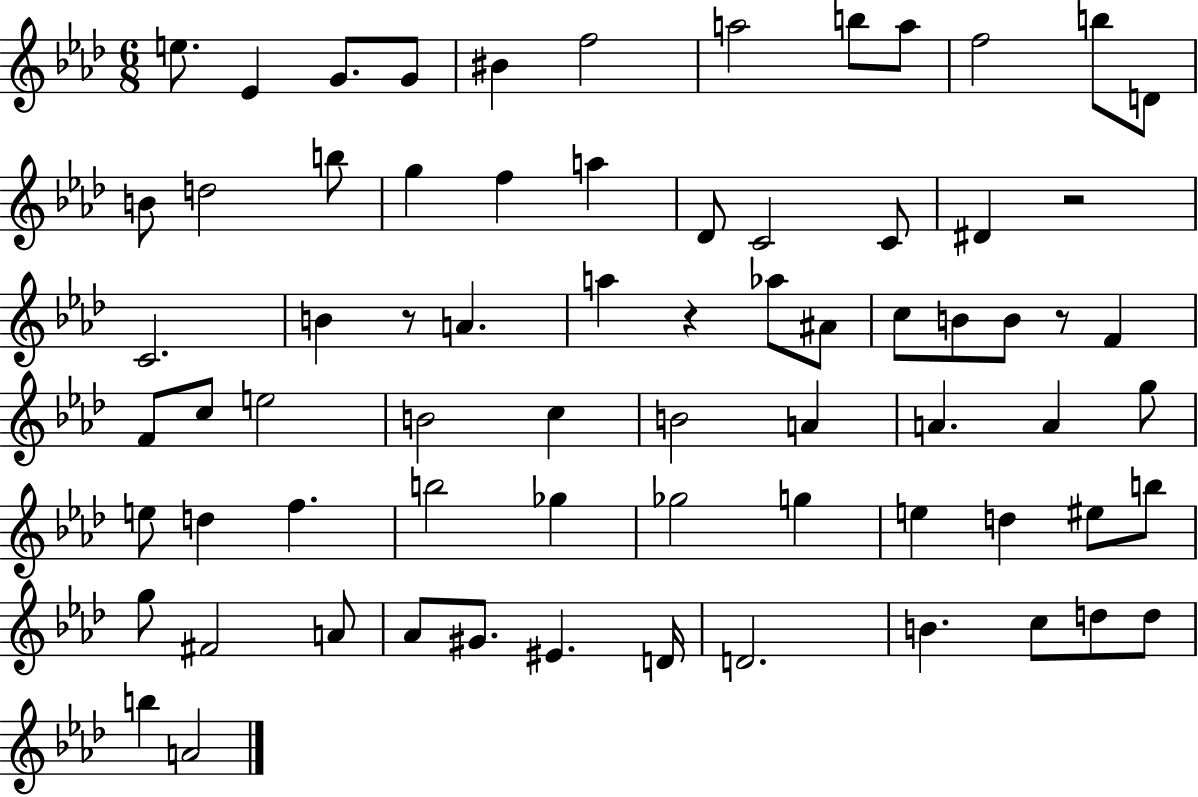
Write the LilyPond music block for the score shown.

{
  \clef treble
  \numericTimeSignature
  \time 6/8
  \key aes \major
  e''8. ees'4 g'8. g'8 | bis'4 f''2 | a''2 b''8 a''8 | f''2 b''8 d'8 | \break b'8 d''2 b''8 | g''4 f''4 a''4 | des'8 c'2 c'8 | dis'4 r2 | \break c'2. | b'4 r8 a'4. | a''4 r4 aes''8 ais'8 | c''8 b'8 b'8 r8 f'4 | \break f'8 c''8 e''2 | b'2 c''4 | b'2 a'4 | a'4. a'4 g''8 | \break e''8 d''4 f''4. | b''2 ges''4 | ges''2 g''4 | e''4 d''4 eis''8 b''8 | \break g''8 fis'2 a'8 | aes'8 gis'8. eis'4. d'16 | d'2. | b'4. c''8 d''8 d''8 | \break b''4 a'2 | \bar "|."
}